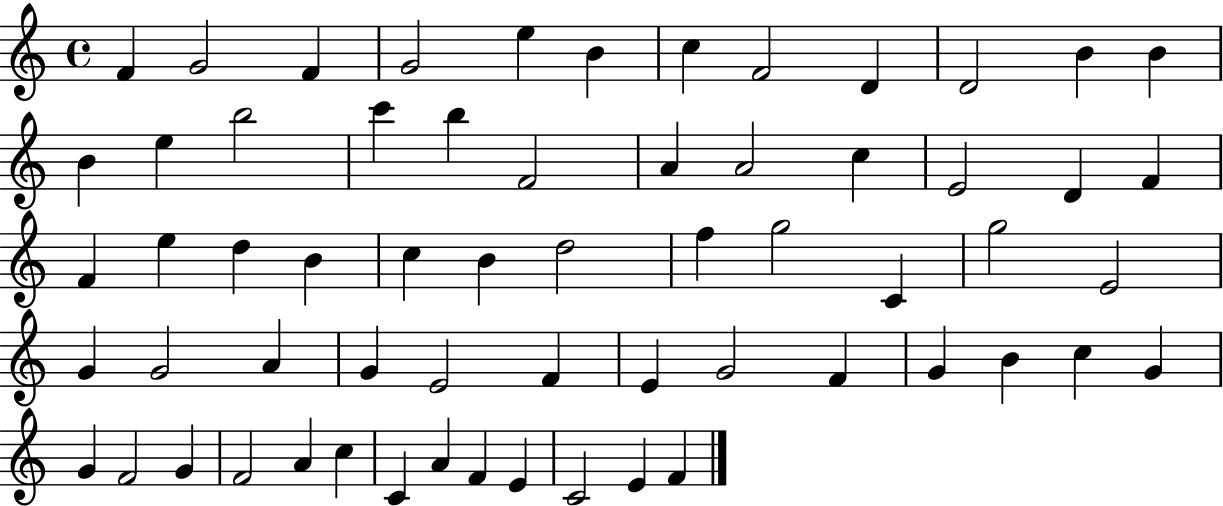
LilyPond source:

{
  \clef treble
  \time 4/4
  \defaultTimeSignature
  \key c \major
  f'4 g'2 f'4 | g'2 e''4 b'4 | c''4 f'2 d'4 | d'2 b'4 b'4 | \break b'4 e''4 b''2 | c'''4 b''4 f'2 | a'4 a'2 c''4 | e'2 d'4 f'4 | \break f'4 e''4 d''4 b'4 | c''4 b'4 d''2 | f''4 g''2 c'4 | g''2 e'2 | \break g'4 g'2 a'4 | g'4 e'2 f'4 | e'4 g'2 f'4 | g'4 b'4 c''4 g'4 | \break g'4 f'2 g'4 | f'2 a'4 c''4 | c'4 a'4 f'4 e'4 | c'2 e'4 f'4 | \break \bar "|."
}